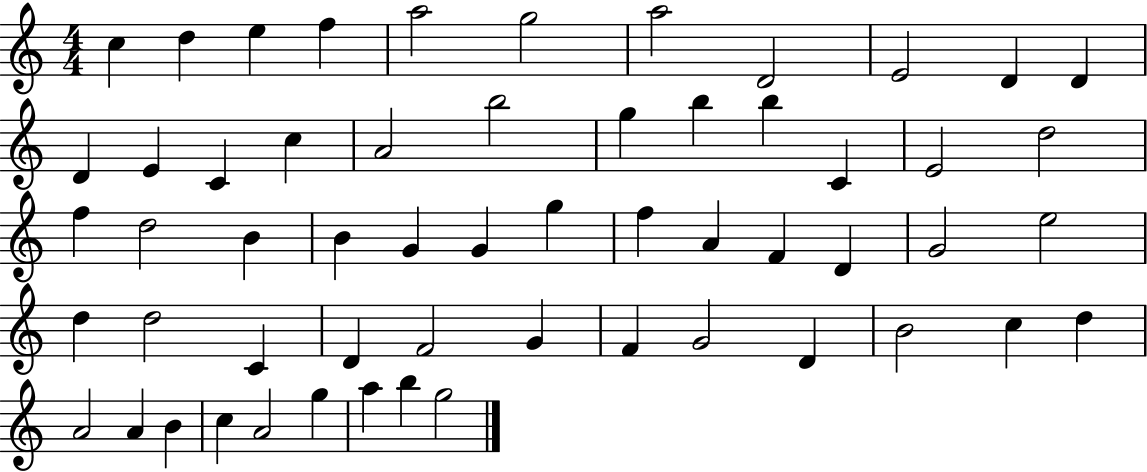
X:1
T:
M:4/4
L:1/8
K:C
c2 d2 e2 f2 | a4 g4 | a4 D4 | E4 D2 D2 |
D2 E2 C2 c2 | A4 b4 | g2 b2 b2 C2 | E4 d4 |
f2 d4 B2 | B2 G2 G2 g2 | f2 A2 F2 D2 | G4 e4 |
d2 d4 C2 | D2 F4 G2 | F2 G4 D2 | B4 c2 d2 |
A4 A2 B2 | c2 A4 g2 | a2 b2 g4 |]